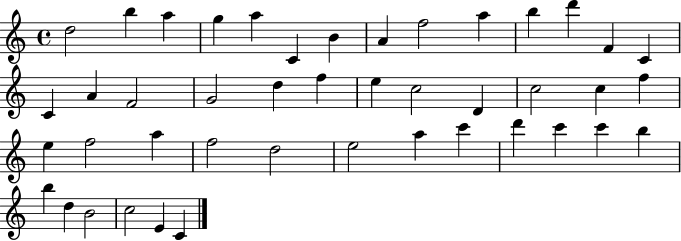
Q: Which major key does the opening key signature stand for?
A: C major